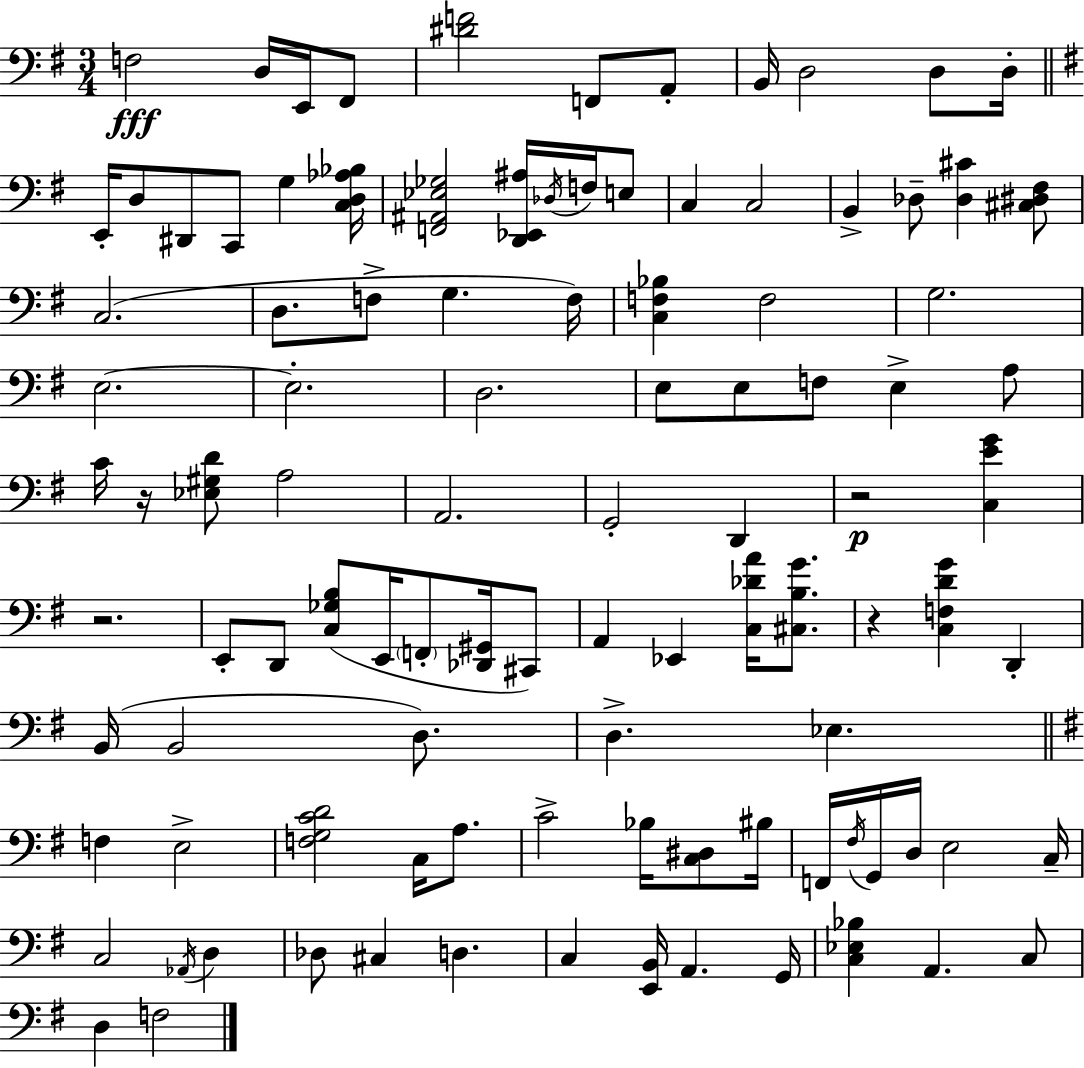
F3/h D3/s E2/s F#2/e [D#4,F4]/h F2/e A2/e B2/s D3/h D3/e D3/s E2/s D3/e D#2/e C2/e G3/q [C3,D3,Ab3,Bb3]/s [F2,A#2,Eb3,Gb3]/h [D2,Eb2,A#3]/s {Db3/s} F3/s E3/e C3/q C3/h B2/q Db3/e [Db3,C#4]/q [C#3,D#3,F#3]/e C3/h. D3/e. F3/e G3/q. F3/s [C3,F3,Bb3]/q F3/h G3/h. E3/h. E3/h. D3/h. E3/e E3/e F3/e E3/q A3/e C4/s R/s [Eb3,G#3,D4]/e A3/h A2/h. G2/h D2/q R/h [C3,E4,G4]/q R/h. E2/e D2/e [C3,Gb3,B3]/e E2/s F2/e [Db2,G#2]/s C#2/e A2/q Eb2/q [C3,Db4,A4]/s [C#3,B3,G4]/e. R/q [C3,F3,D4,G4]/q D2/q B2/s B2/h D3/e. D3/q. Eb3/q. F3/q E3/h [F3,G3,C4,D4]/h C3/s A3/e. C4/h Bb3/s [C3,D#3]/e B#3/s F2/s {F#3/s} G2/s D3/s E3/h C3/s C3/h {Ab2/s} D3/q Db3/e C#3/q D3/q. C3/q [E2,B2]/s A2/q. G2/s [C3,Eb3,Bb3]/q A2/q. C3/e D3/q F3/h